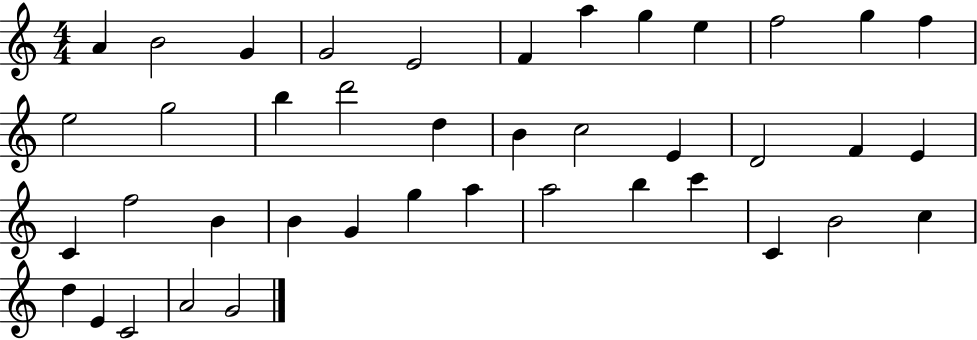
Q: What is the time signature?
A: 4/4